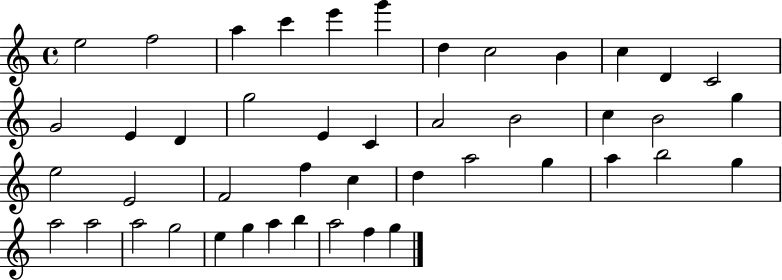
E5/h F5/h A5/q C6/q E6/q G6/q D5/q C5/h B4/q C5/q D4/q C4/h G4/h E4/q D4/q G5/h E4/q C4/q A4/h B4/h C5/q B4/h G5/q E5/h E4/h F4/h F5/q C5/q D5/q A5/h G5/q A5/q B5/h G5/q A5/h A5/h A5/h G5/h E5/q G5/q A5/q B5/q A5/h F5/q G5/q